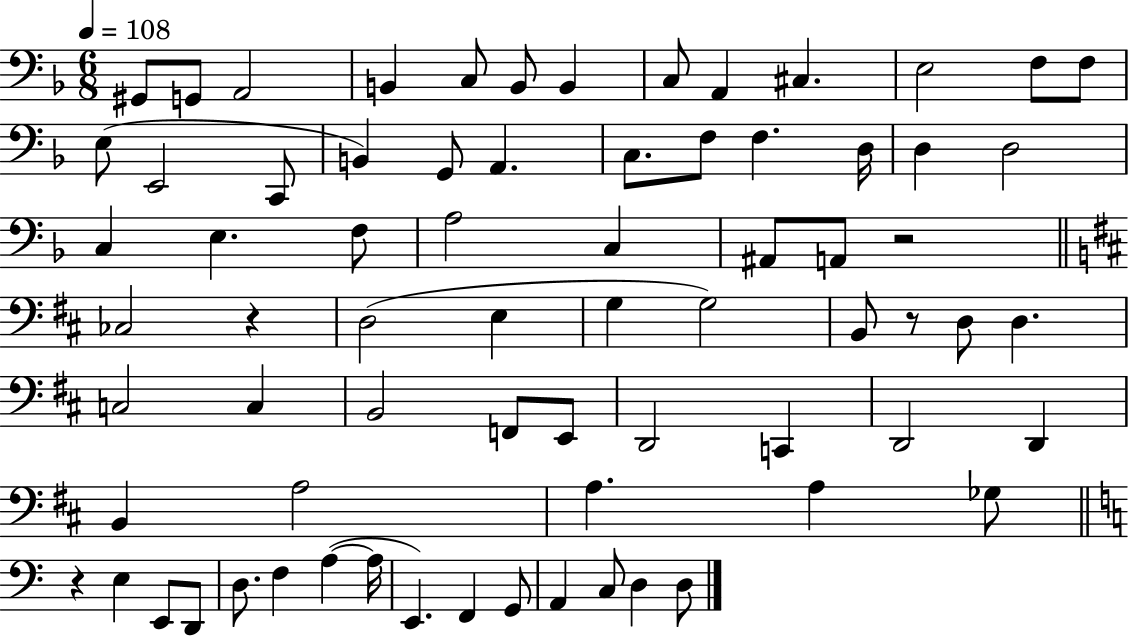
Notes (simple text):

G#2/e G2/e A2/h B2/q C3/e B2/e B2/q C3/e A2/q C#3/q. E3/h F3/e F3/e E3/e E2/h C2/e B2/q G2/e A2/q. C3/e. F3/e F3/q. D3/s D3/q D3/h C3/q E3/q. F3/e A3/h C3/q A#2/e A2/e R/h Cb3/h R/q D3/h E3/q G3/q G3/h B2/e R/e D3/e D3/q. C3/h C3/q B2/h F2/e E2/e D2/h C2/q D2/h D2/q B2/q A3/h A3/q. A3/q Gb3/e R/q E3/q E2/e D2/e D3/e. F3/q A3/q A3/s E2/q. F2/q G2/e A2/q C3/e D3/q D3/e